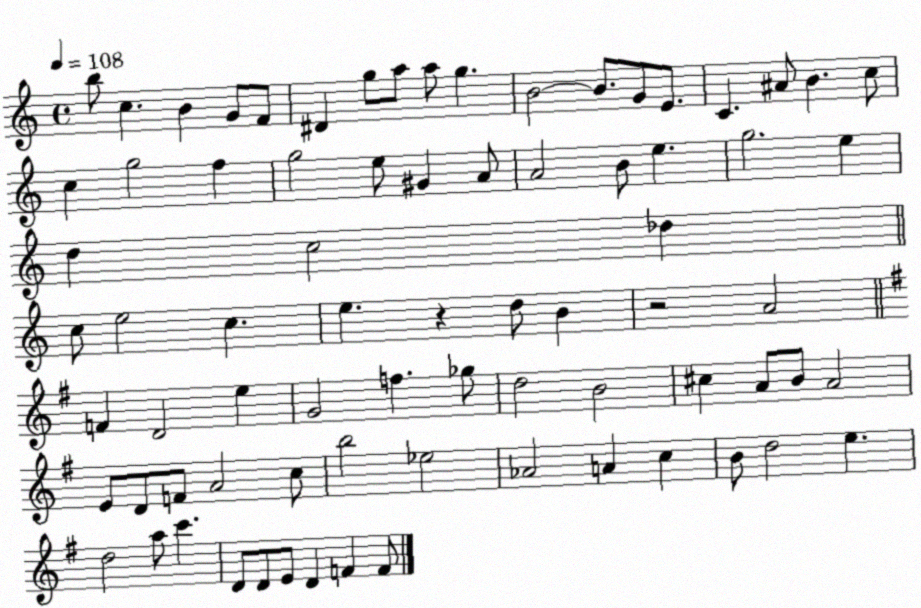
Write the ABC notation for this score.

X:1
T:
M:C
L:1/8
Q:1/4=108
K:C
b c3 B2 G F | ^D2 g a a g3 | B4- B3/2 G E3/2 | C3 ^A B3 c |
c2 g4 f2 | g4 e ^G2 A | A4 B e3 | g6 e2 |
d2 c4 _d2 ||
K:C
c e4 c3 | e3 z2 d B2 | z4 A4 ||
K:G
=F2 D4 e2 | G4 =f3 _g | d4 B4 | ^c2 A B A4 |
E D =F A4 c | b4 _e4 | _A4 =A2 c2 | B d4 e3 |
d4 a c'3 | D D E D2 =F2 =F |]